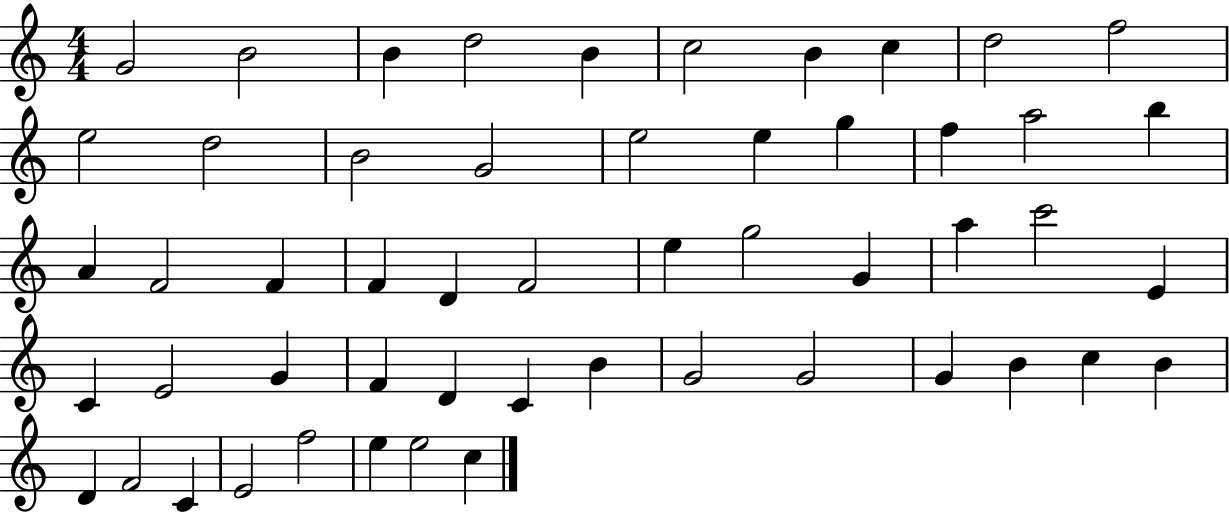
G4/h B4/h B4/q D5/h B4/q C5/h B4/q C5/q D5/h F5/h E5/h D5/h B4/h G4/h E5/h E5/q G5/q F5/q A5/h B5/q A4/q F4/h F4/q F4/q D4/q F4/h E5/q G5/h G4/q A5/q C6/h E4/q C4/q E4/h G4/q F4/q D4/q C4/q B4/q G4/h G4/h G4/q B4/q C5/q B4/q D4/q F4/h C4/q E4/h F5/h E5/q E5/h C5/q